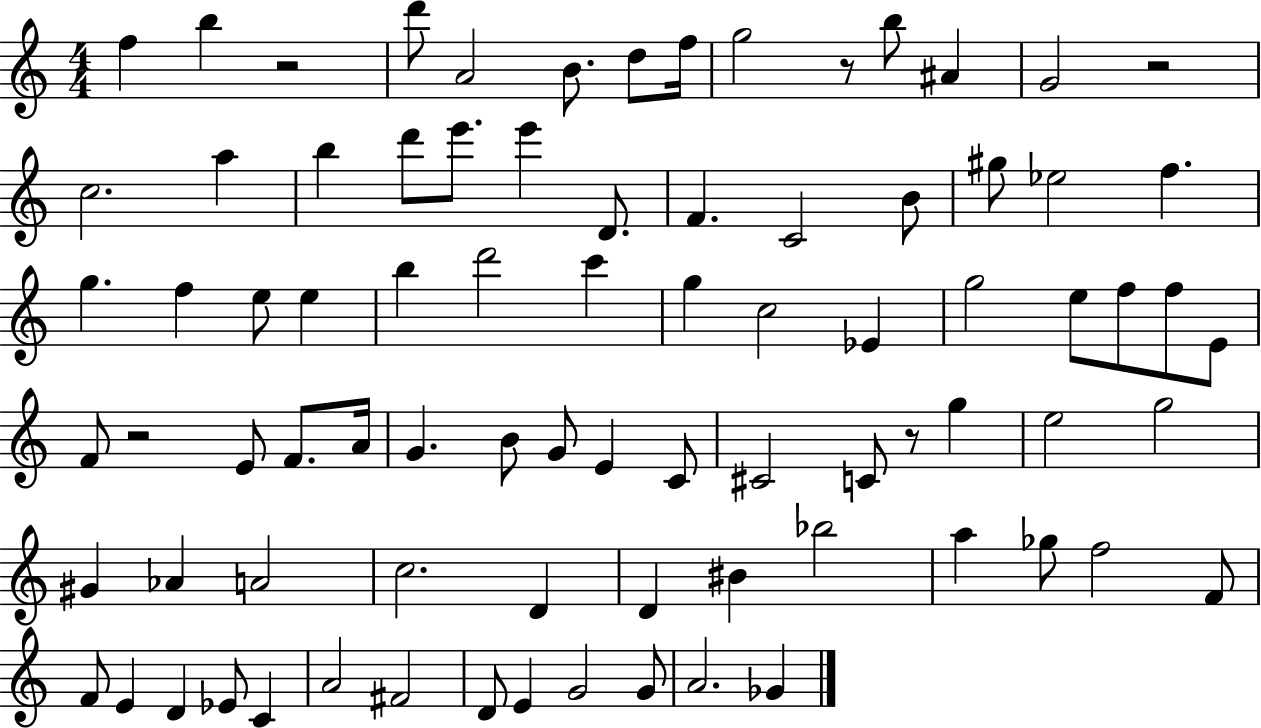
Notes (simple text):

F5/q B5/q R/h D6/e A4/h B4/e. D5/e F5/s G5/h R/e B5/e A#4/q G4/h R/h C5/h. A5/q B5/q D6/e E6/e. E6/q D4/e. F4/q. C4/h B4/e G#5/e Eb5/h F5/q. G5/q. F5/q E5/e E5/q B5/q D6/h C6/q G5/q C5/h Eb4/q G5/h E5/e F5/e F5/e E4/e F4/e R/h E4/e F4/e. A4/s G4/q. B4/e G4/e E4/q C4/e C#4/h C4/e R/e G5/q E5/h G5/h G#4/q Ab4/q A4/h C5/h. D4/q D4/q B#4/q Bb5/h A5/q Gb5/e F5/h F4/e F4/e E4/q D4/q Eb4/e C4/q A4/h F#4/h D4/e E4/q G4/h G4/e A4/h. Gb4/q